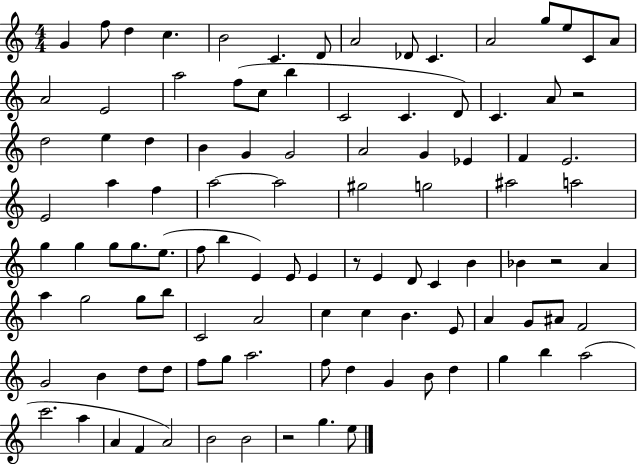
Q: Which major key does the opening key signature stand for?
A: C major